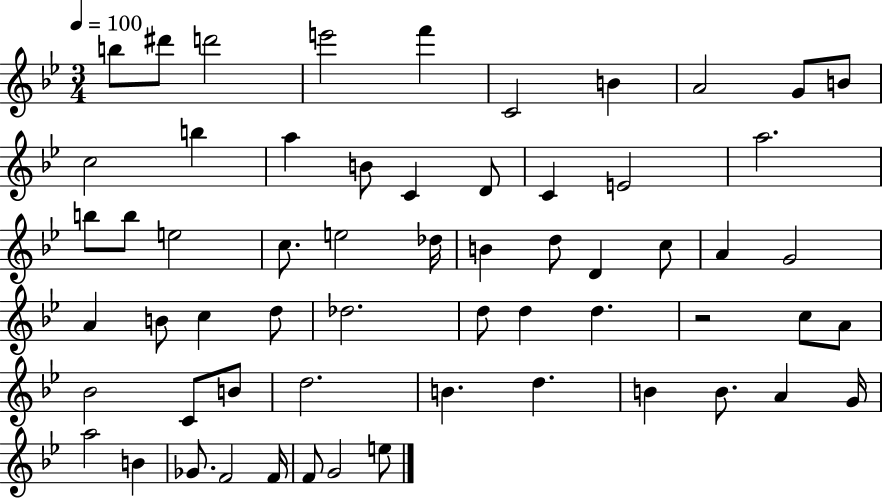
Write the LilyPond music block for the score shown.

{
  \clef treble
  \numericTimeSignature
  \time 3/4
  \key bes \major
  \tempo 4 = 100
  b''8 dis'''8 d'''2 | e'''2 f'''4 | c'2 b'4 | a'2 g'8 b'8 | \break c''2 b''4 | a''4 b'8 c'4 d'8 | c'4 e'2 | a''2. | \break b''8 b''8 e''2 | c''8. e''2 des''16 | b'4 d''8 d'4 c''8 | a'4 g'2 | \break a'4 b'8 c''4 d''8 | des''2. | d''8 d''4 d''4. | r2 c''8 a'8 | \break bes'2 c'8 b'8 | d''2. | b'4. d''4. | b'4 b'8. a'4 g'16 | \break a''2 b'4 | ges'8. f'2 f'16 | f'8 g'2 e''8 | \bar "|."
}